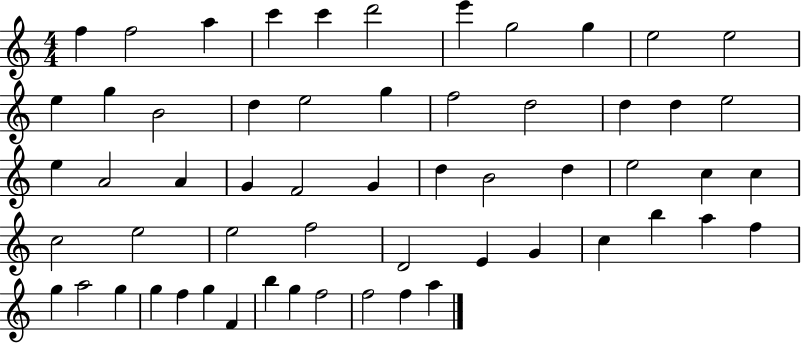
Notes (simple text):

F5/q F5/h A5/q C6/q C6/q D6/h E6/q G5/h G5/q E5/h E5/h E5/q G5/q B4/h D5/q E5/h G5/q F5/h D5/h D5/q D5/q E5/h E5/q A4/h A4/q G4/q F4/h G4/q D5/q B4/h D5/q E5/h C5/q C5/q C5/h E5/h E5/h F5/h D4/h E4/q G4/q C5/q B5/q A5/q F5/q G5/q A5/h G5/q G5/q F5/q G5/q F4/q B5/q G5/q F5/h F5/h F5/q A5/q